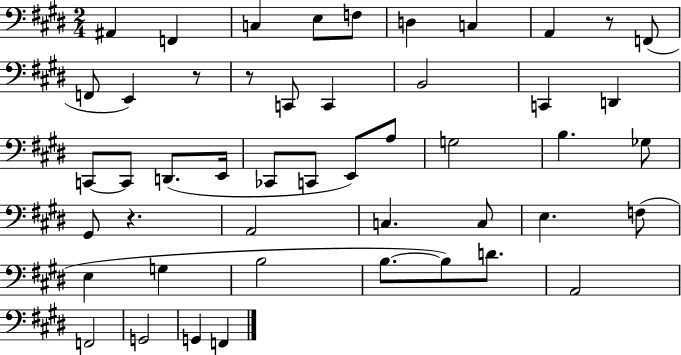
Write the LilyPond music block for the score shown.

{
  \clef bass
  \numericTimeSignature
  \time 2/4
  \key e \major
  ais,4 f,4 | c4 e8 f8 | d4 c4 | a,4 r8 f,8( | \break f,8 e,4) r8 | r8 c,8 c,4 | b,2 | c,4 d,4 | \break c,8~ c,8 d,8.( e,16 | ces,8 c,8 e,8) a8 | g2 | b4. ges8 | \break gis,8 r4. | a,2 | c4. c8 | e4. f8( | \break e4 g4 | b2 | b8.~ b8) d'8. | a,2 | \break f,2 | g,2 | g,4 f,4 | \bar "|."
}